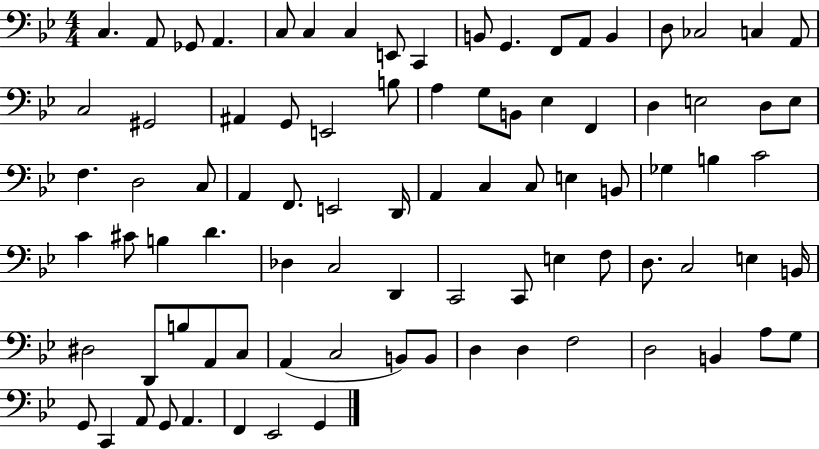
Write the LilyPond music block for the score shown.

{
  \clef bass
  \numericTimeSignature
  \time 4/4
  \key bes \major
  c4. a,8 ges,8 a,4. | c8 c4 c4 e,8 c,4 | b,8 g,4. f,8 a,8 b,4 | d8 ces2 c4 a,8 | \break c2 gis,2 | ais,4 g,8 e,2 b8 | a4 g8 b,8 ees4 f,4 | d4 e2 d8 e8 | \break f4. d2 c8 | a,4 f,8. e,2 d,16 | a,4 c4 c8 e4 b,8 | ges4 b4 c'2 | \break c'4 cis'8 b4 d'4. | des4 c2 d,4 | c,2 c,8 e4 f8 | d8. c2 e4 b,16 | \break dis2 d,8 b8 a,8 c8 | a,4( c2 b,8) b,8 | d4 d4 f2 | d2 b,4 a8 g8 | \break g,8 c,4 a,8 g,8 a,4. | f,4 ees,2 g,4 | \bar "|."
}